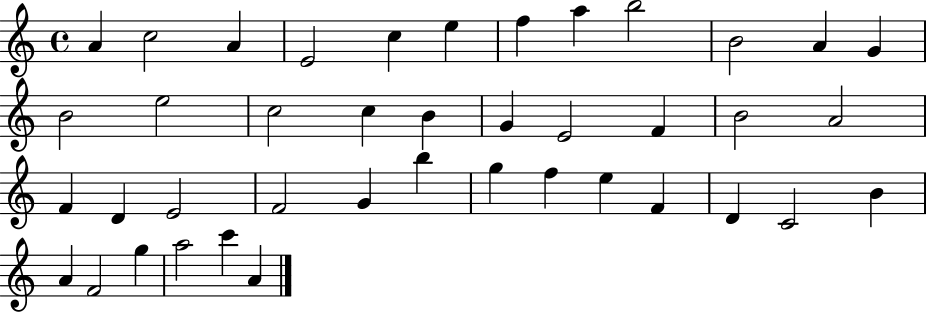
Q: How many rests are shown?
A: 0